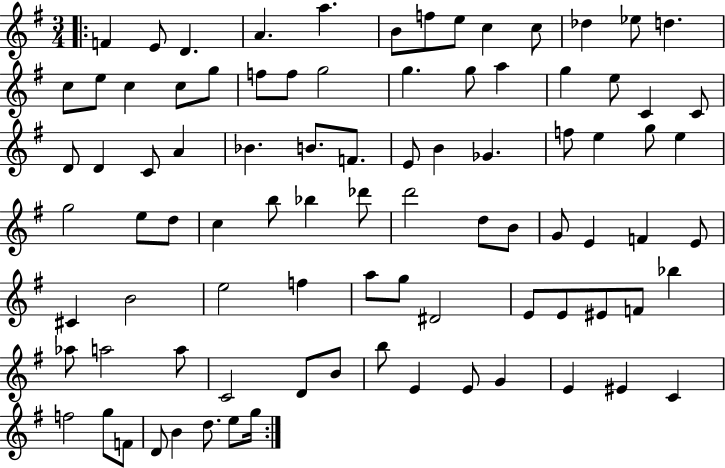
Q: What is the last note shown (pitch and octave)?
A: G5